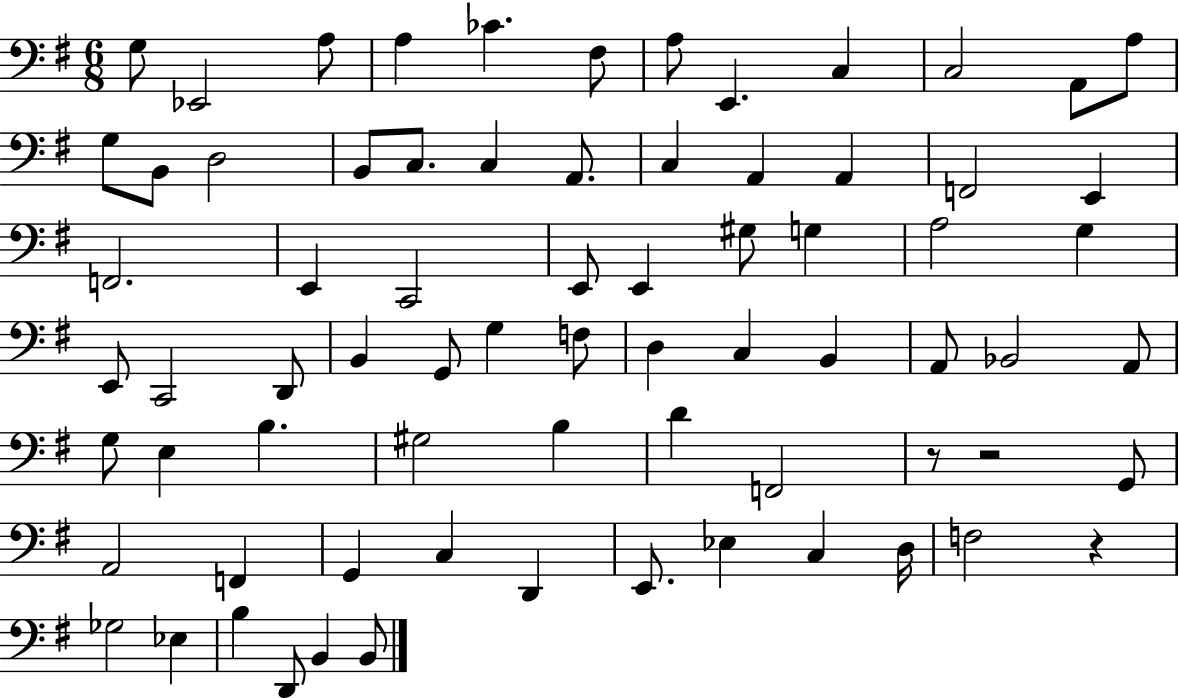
{
  \clef bass
  \numericTimeSignature
  \time 6/8
  \key g \major
  g8 ees,2 a8 | a4 ces'4. fis8 | a8 e,4. c4 | c2 a,8 a8 | \break g8 b,8 d2 | b,8 c8. c4 a,8. | c4 a,4 a,4 | f,2 e,4 | \break f,2. | e,4 c,2 | e,8 e,4 gis8 g4 | a2 g4 | \break e,8 c,2 d,8 | b,4 g,8 g4 f8 | d4 c4 b,4 | a,8 bes,2 a,8 | \break g8 e4 b4. | gis2 b4 | d'4 f,2 | r8 r2 g,8 | \break a,2 f,4 | g,4 c4 d,4 | e,8. ees4 c4 d16 | f2 r4 | \break ges2 ees4 | b4 d,8 b,4 b,8 | \bar "|."
}